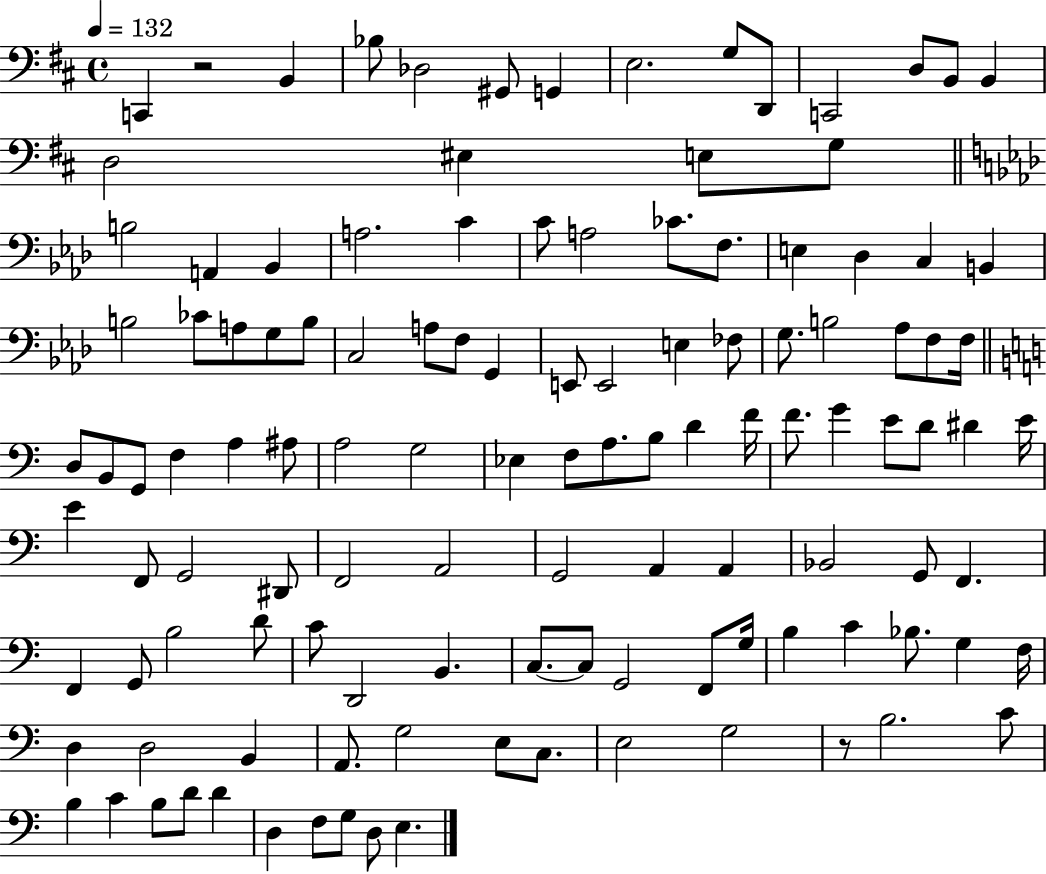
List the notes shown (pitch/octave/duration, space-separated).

C2/q R/h B2/q Bb3/e Db3/h G#2/e G2/q E3/h. G3/e D2/e C2/h D3/e B2/e B2/q D3/h E#3/q E3/e G3/e B3/h A2/q Bb2/q A3/h. C4/q C4/e A3/h Cb4/e. F3/e. E3/q Db3/q C3/q B2/q B3/h Cb4/e A3/e G3/e B3/e C3/h A3/e F3/e G2/q E2/e E2/h E3/q Fb3/e G3/e. B3/h Ab3/e F3/e F3/s D3/e B2/e G2/e F3/q A3/q A#3/e A3/h G3/h Eb3/q F3/e A3/e. B3/e D4/q F4/s F4/e. G4/q E4/e D4/e D#4/q E4/s E4/q F2/e G2/h D#2/e F2/h A2/h G2/h A2/q A2/q Bb2/h G2/e F2/q. F2/q G2/e B3/h D4/e C4/e D2/h B2/q. C3/e. C3/e G2/h F2/e G3/s B3/q C4/q Bb3/e. G3/q F3/s D3/q D3/h B2/q A2/e. G3/h E3/e C3/e. E3/h G3/h R/e B3/h. C4/e B3/q C4/q B3/e D4/e D4/q D3/q F3/e G3/e D3/e E3/q.